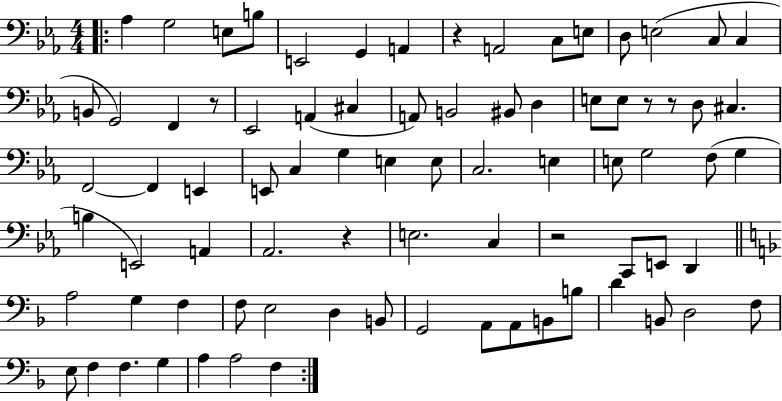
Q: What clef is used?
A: bass